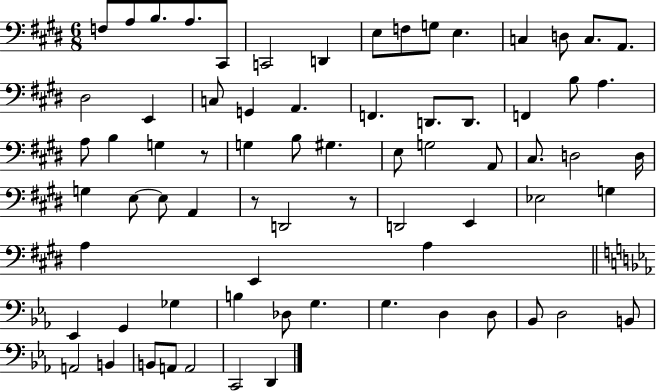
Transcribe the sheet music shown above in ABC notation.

X:1
T:
M:6/8
L:1/8
K:E clef=bass
=F, A, B,3/2 A,3/2 C,, | =C,,4 =D,,2 | E, =F, =G, E,3 | =C,2 =D, =C,3/2 A,,3/2 |
D,4 E,,2 | =C, =G,,2 A,,3 | =F,,3 =D,,3/2 =D,,3/2 | =F,,2 B, A,3 |
A, B,2 =G,2 z | =G,2 B, ^G,3 | E, =G,4 A,, | C,3/2 =D,4 =D,/2 |
=G,2 E,- E, A,,2 | z =D,,4 z | =D,,4 E,,2 | _E,4 =G,2 |
A,2 E,,2 A,2 ||
K:Eb clef=bass
E,,2 G,,2 _G,2 | =B,2 _D, G,3 | G,3 D,2 D, | B,, D,4 =B,, |
=A,,4 =B,,2 | =B,, =A,, =A,,4 | C,,4 D,,2 |]